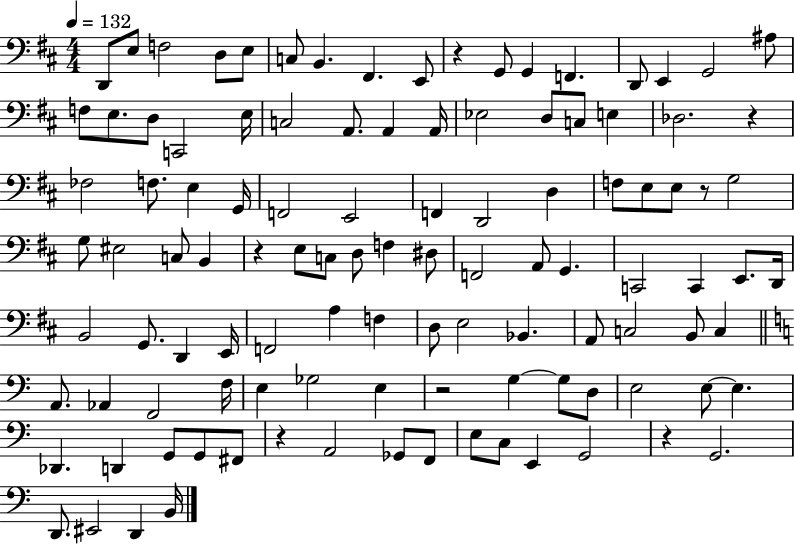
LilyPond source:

{
  \clef bass
  \numericTimeSignature
  \time 4/4
  \key d \major
  \tempo 4 = 132
  d,8 e8 f2 d8 e8 | c8 b,4. fis,4. e,8 | r4 g,8 g,4 f,4. | d,8 e,4 g,2 ais8 | \break f8 e8. d8 c,2 e16 | c2 a,8. a,4 a,16 | ees2 d8 c8 e4 | des2. r4 | \break fes2 f8. e4 g,16 | f,2 e,2 | f,4 d,2 d4 | f8 e8 e8 r8 g2 | \break g8 eis2 c8 b,4 | r4 e8 c8 d8 f4 dis8 | f,2 a,8 g,4. | c,2 c,4 e,8. d,16 | \break b,2 g,8. d,4 e,16 | f,2 a4 f4 | d8 e2 bes,4. | a,8 c2 b,8 c4 | \break \bar "||" \break \key c \major a,8. aes,4 f,2 f16 | e4 ges2 e4 | r2 g4~ g8 d8 | e2 e8~ e4. | \break des,4. d,4 g,8 g,8 fis,8 | r4 a,2 ges,8 f,8 | e8 c8 e,4 g,2 | r4 g,2. | \break d,8. eis,2 d,4 b,16 | \bar "|."
}